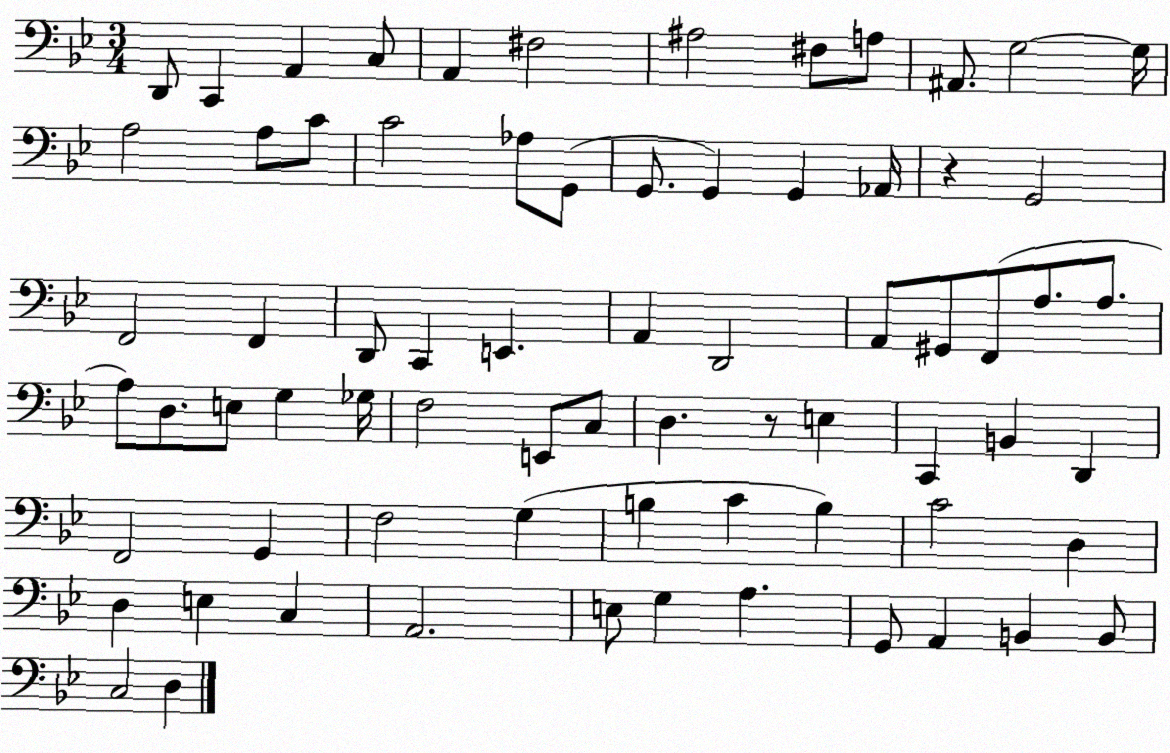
X:1
T:
M:3/4
L:1/8
K:Bb clef=bass
D,, C,,2 A,,2 C, | A,,2 ^F,4 | ^A,4 ^F, =A, | ^A,,3/2 G,4- G,/2 |
A,4 A, C | C4 _A, (G,, | G,,3/2 G,,2) G,,2 _A,,/2 | z2 G,,4 |
F,,4 F,,2 | D,, C,,2 =E,,3 | A,,2 D,,4 | A,, ^G,, (F,, A,3/2 A,3/2 |
A,) D,3/2 =E, G,2 _G,/2 | F,4 =E,, C, | D,3 z =E,2 | C,,2 =B,,2 D,,2 |
F,,4 G,,2 | F,4 (G,2 | =B,2 C2 =B,2) | C4 D,2 |
D,2 =E,2 C,2 | A,,6 | =E, G,2 A,3 | G,, A,,2 =B,,2 =B,, |
C,4 D,2 |]